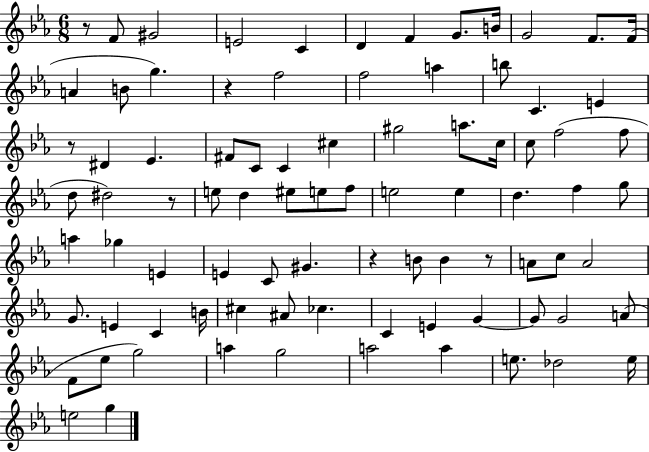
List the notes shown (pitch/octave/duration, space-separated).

R/e F4/e G#4/h E4/h C4/q D4/q F4/q G4/e. B4/s G4/h F4/e. F4/s A4/q B4/e G5/q. R/q F5/h F5/h A5/q B5/e C4/q. E4/q R/e D#4/q Eb4/q. F#4/e C4/e C4/q C#5/q G#5/h A5/e. C5/s C5/e F5/h F5/e D5/e D#5/h R/e E5/e D5/q E#5/e E5/e F5/e E5/h E5/q D5/q. F5/q G5/e A5/q Gb5/q E4/q E4/q C4/e G#4/q. R/q B4/e B4/q R/e A4/e C5/e A4/h G4/e. E4/q C4/q B4/s C#5/q A#4/e Cb5/q. C4/q E4/q G4/q G4/e G4/h A4/e F4/e Eb5/e G5/h A5/q G5/h A5/h A5/q E5/e. Db5/h E5/s E5/h G5/q